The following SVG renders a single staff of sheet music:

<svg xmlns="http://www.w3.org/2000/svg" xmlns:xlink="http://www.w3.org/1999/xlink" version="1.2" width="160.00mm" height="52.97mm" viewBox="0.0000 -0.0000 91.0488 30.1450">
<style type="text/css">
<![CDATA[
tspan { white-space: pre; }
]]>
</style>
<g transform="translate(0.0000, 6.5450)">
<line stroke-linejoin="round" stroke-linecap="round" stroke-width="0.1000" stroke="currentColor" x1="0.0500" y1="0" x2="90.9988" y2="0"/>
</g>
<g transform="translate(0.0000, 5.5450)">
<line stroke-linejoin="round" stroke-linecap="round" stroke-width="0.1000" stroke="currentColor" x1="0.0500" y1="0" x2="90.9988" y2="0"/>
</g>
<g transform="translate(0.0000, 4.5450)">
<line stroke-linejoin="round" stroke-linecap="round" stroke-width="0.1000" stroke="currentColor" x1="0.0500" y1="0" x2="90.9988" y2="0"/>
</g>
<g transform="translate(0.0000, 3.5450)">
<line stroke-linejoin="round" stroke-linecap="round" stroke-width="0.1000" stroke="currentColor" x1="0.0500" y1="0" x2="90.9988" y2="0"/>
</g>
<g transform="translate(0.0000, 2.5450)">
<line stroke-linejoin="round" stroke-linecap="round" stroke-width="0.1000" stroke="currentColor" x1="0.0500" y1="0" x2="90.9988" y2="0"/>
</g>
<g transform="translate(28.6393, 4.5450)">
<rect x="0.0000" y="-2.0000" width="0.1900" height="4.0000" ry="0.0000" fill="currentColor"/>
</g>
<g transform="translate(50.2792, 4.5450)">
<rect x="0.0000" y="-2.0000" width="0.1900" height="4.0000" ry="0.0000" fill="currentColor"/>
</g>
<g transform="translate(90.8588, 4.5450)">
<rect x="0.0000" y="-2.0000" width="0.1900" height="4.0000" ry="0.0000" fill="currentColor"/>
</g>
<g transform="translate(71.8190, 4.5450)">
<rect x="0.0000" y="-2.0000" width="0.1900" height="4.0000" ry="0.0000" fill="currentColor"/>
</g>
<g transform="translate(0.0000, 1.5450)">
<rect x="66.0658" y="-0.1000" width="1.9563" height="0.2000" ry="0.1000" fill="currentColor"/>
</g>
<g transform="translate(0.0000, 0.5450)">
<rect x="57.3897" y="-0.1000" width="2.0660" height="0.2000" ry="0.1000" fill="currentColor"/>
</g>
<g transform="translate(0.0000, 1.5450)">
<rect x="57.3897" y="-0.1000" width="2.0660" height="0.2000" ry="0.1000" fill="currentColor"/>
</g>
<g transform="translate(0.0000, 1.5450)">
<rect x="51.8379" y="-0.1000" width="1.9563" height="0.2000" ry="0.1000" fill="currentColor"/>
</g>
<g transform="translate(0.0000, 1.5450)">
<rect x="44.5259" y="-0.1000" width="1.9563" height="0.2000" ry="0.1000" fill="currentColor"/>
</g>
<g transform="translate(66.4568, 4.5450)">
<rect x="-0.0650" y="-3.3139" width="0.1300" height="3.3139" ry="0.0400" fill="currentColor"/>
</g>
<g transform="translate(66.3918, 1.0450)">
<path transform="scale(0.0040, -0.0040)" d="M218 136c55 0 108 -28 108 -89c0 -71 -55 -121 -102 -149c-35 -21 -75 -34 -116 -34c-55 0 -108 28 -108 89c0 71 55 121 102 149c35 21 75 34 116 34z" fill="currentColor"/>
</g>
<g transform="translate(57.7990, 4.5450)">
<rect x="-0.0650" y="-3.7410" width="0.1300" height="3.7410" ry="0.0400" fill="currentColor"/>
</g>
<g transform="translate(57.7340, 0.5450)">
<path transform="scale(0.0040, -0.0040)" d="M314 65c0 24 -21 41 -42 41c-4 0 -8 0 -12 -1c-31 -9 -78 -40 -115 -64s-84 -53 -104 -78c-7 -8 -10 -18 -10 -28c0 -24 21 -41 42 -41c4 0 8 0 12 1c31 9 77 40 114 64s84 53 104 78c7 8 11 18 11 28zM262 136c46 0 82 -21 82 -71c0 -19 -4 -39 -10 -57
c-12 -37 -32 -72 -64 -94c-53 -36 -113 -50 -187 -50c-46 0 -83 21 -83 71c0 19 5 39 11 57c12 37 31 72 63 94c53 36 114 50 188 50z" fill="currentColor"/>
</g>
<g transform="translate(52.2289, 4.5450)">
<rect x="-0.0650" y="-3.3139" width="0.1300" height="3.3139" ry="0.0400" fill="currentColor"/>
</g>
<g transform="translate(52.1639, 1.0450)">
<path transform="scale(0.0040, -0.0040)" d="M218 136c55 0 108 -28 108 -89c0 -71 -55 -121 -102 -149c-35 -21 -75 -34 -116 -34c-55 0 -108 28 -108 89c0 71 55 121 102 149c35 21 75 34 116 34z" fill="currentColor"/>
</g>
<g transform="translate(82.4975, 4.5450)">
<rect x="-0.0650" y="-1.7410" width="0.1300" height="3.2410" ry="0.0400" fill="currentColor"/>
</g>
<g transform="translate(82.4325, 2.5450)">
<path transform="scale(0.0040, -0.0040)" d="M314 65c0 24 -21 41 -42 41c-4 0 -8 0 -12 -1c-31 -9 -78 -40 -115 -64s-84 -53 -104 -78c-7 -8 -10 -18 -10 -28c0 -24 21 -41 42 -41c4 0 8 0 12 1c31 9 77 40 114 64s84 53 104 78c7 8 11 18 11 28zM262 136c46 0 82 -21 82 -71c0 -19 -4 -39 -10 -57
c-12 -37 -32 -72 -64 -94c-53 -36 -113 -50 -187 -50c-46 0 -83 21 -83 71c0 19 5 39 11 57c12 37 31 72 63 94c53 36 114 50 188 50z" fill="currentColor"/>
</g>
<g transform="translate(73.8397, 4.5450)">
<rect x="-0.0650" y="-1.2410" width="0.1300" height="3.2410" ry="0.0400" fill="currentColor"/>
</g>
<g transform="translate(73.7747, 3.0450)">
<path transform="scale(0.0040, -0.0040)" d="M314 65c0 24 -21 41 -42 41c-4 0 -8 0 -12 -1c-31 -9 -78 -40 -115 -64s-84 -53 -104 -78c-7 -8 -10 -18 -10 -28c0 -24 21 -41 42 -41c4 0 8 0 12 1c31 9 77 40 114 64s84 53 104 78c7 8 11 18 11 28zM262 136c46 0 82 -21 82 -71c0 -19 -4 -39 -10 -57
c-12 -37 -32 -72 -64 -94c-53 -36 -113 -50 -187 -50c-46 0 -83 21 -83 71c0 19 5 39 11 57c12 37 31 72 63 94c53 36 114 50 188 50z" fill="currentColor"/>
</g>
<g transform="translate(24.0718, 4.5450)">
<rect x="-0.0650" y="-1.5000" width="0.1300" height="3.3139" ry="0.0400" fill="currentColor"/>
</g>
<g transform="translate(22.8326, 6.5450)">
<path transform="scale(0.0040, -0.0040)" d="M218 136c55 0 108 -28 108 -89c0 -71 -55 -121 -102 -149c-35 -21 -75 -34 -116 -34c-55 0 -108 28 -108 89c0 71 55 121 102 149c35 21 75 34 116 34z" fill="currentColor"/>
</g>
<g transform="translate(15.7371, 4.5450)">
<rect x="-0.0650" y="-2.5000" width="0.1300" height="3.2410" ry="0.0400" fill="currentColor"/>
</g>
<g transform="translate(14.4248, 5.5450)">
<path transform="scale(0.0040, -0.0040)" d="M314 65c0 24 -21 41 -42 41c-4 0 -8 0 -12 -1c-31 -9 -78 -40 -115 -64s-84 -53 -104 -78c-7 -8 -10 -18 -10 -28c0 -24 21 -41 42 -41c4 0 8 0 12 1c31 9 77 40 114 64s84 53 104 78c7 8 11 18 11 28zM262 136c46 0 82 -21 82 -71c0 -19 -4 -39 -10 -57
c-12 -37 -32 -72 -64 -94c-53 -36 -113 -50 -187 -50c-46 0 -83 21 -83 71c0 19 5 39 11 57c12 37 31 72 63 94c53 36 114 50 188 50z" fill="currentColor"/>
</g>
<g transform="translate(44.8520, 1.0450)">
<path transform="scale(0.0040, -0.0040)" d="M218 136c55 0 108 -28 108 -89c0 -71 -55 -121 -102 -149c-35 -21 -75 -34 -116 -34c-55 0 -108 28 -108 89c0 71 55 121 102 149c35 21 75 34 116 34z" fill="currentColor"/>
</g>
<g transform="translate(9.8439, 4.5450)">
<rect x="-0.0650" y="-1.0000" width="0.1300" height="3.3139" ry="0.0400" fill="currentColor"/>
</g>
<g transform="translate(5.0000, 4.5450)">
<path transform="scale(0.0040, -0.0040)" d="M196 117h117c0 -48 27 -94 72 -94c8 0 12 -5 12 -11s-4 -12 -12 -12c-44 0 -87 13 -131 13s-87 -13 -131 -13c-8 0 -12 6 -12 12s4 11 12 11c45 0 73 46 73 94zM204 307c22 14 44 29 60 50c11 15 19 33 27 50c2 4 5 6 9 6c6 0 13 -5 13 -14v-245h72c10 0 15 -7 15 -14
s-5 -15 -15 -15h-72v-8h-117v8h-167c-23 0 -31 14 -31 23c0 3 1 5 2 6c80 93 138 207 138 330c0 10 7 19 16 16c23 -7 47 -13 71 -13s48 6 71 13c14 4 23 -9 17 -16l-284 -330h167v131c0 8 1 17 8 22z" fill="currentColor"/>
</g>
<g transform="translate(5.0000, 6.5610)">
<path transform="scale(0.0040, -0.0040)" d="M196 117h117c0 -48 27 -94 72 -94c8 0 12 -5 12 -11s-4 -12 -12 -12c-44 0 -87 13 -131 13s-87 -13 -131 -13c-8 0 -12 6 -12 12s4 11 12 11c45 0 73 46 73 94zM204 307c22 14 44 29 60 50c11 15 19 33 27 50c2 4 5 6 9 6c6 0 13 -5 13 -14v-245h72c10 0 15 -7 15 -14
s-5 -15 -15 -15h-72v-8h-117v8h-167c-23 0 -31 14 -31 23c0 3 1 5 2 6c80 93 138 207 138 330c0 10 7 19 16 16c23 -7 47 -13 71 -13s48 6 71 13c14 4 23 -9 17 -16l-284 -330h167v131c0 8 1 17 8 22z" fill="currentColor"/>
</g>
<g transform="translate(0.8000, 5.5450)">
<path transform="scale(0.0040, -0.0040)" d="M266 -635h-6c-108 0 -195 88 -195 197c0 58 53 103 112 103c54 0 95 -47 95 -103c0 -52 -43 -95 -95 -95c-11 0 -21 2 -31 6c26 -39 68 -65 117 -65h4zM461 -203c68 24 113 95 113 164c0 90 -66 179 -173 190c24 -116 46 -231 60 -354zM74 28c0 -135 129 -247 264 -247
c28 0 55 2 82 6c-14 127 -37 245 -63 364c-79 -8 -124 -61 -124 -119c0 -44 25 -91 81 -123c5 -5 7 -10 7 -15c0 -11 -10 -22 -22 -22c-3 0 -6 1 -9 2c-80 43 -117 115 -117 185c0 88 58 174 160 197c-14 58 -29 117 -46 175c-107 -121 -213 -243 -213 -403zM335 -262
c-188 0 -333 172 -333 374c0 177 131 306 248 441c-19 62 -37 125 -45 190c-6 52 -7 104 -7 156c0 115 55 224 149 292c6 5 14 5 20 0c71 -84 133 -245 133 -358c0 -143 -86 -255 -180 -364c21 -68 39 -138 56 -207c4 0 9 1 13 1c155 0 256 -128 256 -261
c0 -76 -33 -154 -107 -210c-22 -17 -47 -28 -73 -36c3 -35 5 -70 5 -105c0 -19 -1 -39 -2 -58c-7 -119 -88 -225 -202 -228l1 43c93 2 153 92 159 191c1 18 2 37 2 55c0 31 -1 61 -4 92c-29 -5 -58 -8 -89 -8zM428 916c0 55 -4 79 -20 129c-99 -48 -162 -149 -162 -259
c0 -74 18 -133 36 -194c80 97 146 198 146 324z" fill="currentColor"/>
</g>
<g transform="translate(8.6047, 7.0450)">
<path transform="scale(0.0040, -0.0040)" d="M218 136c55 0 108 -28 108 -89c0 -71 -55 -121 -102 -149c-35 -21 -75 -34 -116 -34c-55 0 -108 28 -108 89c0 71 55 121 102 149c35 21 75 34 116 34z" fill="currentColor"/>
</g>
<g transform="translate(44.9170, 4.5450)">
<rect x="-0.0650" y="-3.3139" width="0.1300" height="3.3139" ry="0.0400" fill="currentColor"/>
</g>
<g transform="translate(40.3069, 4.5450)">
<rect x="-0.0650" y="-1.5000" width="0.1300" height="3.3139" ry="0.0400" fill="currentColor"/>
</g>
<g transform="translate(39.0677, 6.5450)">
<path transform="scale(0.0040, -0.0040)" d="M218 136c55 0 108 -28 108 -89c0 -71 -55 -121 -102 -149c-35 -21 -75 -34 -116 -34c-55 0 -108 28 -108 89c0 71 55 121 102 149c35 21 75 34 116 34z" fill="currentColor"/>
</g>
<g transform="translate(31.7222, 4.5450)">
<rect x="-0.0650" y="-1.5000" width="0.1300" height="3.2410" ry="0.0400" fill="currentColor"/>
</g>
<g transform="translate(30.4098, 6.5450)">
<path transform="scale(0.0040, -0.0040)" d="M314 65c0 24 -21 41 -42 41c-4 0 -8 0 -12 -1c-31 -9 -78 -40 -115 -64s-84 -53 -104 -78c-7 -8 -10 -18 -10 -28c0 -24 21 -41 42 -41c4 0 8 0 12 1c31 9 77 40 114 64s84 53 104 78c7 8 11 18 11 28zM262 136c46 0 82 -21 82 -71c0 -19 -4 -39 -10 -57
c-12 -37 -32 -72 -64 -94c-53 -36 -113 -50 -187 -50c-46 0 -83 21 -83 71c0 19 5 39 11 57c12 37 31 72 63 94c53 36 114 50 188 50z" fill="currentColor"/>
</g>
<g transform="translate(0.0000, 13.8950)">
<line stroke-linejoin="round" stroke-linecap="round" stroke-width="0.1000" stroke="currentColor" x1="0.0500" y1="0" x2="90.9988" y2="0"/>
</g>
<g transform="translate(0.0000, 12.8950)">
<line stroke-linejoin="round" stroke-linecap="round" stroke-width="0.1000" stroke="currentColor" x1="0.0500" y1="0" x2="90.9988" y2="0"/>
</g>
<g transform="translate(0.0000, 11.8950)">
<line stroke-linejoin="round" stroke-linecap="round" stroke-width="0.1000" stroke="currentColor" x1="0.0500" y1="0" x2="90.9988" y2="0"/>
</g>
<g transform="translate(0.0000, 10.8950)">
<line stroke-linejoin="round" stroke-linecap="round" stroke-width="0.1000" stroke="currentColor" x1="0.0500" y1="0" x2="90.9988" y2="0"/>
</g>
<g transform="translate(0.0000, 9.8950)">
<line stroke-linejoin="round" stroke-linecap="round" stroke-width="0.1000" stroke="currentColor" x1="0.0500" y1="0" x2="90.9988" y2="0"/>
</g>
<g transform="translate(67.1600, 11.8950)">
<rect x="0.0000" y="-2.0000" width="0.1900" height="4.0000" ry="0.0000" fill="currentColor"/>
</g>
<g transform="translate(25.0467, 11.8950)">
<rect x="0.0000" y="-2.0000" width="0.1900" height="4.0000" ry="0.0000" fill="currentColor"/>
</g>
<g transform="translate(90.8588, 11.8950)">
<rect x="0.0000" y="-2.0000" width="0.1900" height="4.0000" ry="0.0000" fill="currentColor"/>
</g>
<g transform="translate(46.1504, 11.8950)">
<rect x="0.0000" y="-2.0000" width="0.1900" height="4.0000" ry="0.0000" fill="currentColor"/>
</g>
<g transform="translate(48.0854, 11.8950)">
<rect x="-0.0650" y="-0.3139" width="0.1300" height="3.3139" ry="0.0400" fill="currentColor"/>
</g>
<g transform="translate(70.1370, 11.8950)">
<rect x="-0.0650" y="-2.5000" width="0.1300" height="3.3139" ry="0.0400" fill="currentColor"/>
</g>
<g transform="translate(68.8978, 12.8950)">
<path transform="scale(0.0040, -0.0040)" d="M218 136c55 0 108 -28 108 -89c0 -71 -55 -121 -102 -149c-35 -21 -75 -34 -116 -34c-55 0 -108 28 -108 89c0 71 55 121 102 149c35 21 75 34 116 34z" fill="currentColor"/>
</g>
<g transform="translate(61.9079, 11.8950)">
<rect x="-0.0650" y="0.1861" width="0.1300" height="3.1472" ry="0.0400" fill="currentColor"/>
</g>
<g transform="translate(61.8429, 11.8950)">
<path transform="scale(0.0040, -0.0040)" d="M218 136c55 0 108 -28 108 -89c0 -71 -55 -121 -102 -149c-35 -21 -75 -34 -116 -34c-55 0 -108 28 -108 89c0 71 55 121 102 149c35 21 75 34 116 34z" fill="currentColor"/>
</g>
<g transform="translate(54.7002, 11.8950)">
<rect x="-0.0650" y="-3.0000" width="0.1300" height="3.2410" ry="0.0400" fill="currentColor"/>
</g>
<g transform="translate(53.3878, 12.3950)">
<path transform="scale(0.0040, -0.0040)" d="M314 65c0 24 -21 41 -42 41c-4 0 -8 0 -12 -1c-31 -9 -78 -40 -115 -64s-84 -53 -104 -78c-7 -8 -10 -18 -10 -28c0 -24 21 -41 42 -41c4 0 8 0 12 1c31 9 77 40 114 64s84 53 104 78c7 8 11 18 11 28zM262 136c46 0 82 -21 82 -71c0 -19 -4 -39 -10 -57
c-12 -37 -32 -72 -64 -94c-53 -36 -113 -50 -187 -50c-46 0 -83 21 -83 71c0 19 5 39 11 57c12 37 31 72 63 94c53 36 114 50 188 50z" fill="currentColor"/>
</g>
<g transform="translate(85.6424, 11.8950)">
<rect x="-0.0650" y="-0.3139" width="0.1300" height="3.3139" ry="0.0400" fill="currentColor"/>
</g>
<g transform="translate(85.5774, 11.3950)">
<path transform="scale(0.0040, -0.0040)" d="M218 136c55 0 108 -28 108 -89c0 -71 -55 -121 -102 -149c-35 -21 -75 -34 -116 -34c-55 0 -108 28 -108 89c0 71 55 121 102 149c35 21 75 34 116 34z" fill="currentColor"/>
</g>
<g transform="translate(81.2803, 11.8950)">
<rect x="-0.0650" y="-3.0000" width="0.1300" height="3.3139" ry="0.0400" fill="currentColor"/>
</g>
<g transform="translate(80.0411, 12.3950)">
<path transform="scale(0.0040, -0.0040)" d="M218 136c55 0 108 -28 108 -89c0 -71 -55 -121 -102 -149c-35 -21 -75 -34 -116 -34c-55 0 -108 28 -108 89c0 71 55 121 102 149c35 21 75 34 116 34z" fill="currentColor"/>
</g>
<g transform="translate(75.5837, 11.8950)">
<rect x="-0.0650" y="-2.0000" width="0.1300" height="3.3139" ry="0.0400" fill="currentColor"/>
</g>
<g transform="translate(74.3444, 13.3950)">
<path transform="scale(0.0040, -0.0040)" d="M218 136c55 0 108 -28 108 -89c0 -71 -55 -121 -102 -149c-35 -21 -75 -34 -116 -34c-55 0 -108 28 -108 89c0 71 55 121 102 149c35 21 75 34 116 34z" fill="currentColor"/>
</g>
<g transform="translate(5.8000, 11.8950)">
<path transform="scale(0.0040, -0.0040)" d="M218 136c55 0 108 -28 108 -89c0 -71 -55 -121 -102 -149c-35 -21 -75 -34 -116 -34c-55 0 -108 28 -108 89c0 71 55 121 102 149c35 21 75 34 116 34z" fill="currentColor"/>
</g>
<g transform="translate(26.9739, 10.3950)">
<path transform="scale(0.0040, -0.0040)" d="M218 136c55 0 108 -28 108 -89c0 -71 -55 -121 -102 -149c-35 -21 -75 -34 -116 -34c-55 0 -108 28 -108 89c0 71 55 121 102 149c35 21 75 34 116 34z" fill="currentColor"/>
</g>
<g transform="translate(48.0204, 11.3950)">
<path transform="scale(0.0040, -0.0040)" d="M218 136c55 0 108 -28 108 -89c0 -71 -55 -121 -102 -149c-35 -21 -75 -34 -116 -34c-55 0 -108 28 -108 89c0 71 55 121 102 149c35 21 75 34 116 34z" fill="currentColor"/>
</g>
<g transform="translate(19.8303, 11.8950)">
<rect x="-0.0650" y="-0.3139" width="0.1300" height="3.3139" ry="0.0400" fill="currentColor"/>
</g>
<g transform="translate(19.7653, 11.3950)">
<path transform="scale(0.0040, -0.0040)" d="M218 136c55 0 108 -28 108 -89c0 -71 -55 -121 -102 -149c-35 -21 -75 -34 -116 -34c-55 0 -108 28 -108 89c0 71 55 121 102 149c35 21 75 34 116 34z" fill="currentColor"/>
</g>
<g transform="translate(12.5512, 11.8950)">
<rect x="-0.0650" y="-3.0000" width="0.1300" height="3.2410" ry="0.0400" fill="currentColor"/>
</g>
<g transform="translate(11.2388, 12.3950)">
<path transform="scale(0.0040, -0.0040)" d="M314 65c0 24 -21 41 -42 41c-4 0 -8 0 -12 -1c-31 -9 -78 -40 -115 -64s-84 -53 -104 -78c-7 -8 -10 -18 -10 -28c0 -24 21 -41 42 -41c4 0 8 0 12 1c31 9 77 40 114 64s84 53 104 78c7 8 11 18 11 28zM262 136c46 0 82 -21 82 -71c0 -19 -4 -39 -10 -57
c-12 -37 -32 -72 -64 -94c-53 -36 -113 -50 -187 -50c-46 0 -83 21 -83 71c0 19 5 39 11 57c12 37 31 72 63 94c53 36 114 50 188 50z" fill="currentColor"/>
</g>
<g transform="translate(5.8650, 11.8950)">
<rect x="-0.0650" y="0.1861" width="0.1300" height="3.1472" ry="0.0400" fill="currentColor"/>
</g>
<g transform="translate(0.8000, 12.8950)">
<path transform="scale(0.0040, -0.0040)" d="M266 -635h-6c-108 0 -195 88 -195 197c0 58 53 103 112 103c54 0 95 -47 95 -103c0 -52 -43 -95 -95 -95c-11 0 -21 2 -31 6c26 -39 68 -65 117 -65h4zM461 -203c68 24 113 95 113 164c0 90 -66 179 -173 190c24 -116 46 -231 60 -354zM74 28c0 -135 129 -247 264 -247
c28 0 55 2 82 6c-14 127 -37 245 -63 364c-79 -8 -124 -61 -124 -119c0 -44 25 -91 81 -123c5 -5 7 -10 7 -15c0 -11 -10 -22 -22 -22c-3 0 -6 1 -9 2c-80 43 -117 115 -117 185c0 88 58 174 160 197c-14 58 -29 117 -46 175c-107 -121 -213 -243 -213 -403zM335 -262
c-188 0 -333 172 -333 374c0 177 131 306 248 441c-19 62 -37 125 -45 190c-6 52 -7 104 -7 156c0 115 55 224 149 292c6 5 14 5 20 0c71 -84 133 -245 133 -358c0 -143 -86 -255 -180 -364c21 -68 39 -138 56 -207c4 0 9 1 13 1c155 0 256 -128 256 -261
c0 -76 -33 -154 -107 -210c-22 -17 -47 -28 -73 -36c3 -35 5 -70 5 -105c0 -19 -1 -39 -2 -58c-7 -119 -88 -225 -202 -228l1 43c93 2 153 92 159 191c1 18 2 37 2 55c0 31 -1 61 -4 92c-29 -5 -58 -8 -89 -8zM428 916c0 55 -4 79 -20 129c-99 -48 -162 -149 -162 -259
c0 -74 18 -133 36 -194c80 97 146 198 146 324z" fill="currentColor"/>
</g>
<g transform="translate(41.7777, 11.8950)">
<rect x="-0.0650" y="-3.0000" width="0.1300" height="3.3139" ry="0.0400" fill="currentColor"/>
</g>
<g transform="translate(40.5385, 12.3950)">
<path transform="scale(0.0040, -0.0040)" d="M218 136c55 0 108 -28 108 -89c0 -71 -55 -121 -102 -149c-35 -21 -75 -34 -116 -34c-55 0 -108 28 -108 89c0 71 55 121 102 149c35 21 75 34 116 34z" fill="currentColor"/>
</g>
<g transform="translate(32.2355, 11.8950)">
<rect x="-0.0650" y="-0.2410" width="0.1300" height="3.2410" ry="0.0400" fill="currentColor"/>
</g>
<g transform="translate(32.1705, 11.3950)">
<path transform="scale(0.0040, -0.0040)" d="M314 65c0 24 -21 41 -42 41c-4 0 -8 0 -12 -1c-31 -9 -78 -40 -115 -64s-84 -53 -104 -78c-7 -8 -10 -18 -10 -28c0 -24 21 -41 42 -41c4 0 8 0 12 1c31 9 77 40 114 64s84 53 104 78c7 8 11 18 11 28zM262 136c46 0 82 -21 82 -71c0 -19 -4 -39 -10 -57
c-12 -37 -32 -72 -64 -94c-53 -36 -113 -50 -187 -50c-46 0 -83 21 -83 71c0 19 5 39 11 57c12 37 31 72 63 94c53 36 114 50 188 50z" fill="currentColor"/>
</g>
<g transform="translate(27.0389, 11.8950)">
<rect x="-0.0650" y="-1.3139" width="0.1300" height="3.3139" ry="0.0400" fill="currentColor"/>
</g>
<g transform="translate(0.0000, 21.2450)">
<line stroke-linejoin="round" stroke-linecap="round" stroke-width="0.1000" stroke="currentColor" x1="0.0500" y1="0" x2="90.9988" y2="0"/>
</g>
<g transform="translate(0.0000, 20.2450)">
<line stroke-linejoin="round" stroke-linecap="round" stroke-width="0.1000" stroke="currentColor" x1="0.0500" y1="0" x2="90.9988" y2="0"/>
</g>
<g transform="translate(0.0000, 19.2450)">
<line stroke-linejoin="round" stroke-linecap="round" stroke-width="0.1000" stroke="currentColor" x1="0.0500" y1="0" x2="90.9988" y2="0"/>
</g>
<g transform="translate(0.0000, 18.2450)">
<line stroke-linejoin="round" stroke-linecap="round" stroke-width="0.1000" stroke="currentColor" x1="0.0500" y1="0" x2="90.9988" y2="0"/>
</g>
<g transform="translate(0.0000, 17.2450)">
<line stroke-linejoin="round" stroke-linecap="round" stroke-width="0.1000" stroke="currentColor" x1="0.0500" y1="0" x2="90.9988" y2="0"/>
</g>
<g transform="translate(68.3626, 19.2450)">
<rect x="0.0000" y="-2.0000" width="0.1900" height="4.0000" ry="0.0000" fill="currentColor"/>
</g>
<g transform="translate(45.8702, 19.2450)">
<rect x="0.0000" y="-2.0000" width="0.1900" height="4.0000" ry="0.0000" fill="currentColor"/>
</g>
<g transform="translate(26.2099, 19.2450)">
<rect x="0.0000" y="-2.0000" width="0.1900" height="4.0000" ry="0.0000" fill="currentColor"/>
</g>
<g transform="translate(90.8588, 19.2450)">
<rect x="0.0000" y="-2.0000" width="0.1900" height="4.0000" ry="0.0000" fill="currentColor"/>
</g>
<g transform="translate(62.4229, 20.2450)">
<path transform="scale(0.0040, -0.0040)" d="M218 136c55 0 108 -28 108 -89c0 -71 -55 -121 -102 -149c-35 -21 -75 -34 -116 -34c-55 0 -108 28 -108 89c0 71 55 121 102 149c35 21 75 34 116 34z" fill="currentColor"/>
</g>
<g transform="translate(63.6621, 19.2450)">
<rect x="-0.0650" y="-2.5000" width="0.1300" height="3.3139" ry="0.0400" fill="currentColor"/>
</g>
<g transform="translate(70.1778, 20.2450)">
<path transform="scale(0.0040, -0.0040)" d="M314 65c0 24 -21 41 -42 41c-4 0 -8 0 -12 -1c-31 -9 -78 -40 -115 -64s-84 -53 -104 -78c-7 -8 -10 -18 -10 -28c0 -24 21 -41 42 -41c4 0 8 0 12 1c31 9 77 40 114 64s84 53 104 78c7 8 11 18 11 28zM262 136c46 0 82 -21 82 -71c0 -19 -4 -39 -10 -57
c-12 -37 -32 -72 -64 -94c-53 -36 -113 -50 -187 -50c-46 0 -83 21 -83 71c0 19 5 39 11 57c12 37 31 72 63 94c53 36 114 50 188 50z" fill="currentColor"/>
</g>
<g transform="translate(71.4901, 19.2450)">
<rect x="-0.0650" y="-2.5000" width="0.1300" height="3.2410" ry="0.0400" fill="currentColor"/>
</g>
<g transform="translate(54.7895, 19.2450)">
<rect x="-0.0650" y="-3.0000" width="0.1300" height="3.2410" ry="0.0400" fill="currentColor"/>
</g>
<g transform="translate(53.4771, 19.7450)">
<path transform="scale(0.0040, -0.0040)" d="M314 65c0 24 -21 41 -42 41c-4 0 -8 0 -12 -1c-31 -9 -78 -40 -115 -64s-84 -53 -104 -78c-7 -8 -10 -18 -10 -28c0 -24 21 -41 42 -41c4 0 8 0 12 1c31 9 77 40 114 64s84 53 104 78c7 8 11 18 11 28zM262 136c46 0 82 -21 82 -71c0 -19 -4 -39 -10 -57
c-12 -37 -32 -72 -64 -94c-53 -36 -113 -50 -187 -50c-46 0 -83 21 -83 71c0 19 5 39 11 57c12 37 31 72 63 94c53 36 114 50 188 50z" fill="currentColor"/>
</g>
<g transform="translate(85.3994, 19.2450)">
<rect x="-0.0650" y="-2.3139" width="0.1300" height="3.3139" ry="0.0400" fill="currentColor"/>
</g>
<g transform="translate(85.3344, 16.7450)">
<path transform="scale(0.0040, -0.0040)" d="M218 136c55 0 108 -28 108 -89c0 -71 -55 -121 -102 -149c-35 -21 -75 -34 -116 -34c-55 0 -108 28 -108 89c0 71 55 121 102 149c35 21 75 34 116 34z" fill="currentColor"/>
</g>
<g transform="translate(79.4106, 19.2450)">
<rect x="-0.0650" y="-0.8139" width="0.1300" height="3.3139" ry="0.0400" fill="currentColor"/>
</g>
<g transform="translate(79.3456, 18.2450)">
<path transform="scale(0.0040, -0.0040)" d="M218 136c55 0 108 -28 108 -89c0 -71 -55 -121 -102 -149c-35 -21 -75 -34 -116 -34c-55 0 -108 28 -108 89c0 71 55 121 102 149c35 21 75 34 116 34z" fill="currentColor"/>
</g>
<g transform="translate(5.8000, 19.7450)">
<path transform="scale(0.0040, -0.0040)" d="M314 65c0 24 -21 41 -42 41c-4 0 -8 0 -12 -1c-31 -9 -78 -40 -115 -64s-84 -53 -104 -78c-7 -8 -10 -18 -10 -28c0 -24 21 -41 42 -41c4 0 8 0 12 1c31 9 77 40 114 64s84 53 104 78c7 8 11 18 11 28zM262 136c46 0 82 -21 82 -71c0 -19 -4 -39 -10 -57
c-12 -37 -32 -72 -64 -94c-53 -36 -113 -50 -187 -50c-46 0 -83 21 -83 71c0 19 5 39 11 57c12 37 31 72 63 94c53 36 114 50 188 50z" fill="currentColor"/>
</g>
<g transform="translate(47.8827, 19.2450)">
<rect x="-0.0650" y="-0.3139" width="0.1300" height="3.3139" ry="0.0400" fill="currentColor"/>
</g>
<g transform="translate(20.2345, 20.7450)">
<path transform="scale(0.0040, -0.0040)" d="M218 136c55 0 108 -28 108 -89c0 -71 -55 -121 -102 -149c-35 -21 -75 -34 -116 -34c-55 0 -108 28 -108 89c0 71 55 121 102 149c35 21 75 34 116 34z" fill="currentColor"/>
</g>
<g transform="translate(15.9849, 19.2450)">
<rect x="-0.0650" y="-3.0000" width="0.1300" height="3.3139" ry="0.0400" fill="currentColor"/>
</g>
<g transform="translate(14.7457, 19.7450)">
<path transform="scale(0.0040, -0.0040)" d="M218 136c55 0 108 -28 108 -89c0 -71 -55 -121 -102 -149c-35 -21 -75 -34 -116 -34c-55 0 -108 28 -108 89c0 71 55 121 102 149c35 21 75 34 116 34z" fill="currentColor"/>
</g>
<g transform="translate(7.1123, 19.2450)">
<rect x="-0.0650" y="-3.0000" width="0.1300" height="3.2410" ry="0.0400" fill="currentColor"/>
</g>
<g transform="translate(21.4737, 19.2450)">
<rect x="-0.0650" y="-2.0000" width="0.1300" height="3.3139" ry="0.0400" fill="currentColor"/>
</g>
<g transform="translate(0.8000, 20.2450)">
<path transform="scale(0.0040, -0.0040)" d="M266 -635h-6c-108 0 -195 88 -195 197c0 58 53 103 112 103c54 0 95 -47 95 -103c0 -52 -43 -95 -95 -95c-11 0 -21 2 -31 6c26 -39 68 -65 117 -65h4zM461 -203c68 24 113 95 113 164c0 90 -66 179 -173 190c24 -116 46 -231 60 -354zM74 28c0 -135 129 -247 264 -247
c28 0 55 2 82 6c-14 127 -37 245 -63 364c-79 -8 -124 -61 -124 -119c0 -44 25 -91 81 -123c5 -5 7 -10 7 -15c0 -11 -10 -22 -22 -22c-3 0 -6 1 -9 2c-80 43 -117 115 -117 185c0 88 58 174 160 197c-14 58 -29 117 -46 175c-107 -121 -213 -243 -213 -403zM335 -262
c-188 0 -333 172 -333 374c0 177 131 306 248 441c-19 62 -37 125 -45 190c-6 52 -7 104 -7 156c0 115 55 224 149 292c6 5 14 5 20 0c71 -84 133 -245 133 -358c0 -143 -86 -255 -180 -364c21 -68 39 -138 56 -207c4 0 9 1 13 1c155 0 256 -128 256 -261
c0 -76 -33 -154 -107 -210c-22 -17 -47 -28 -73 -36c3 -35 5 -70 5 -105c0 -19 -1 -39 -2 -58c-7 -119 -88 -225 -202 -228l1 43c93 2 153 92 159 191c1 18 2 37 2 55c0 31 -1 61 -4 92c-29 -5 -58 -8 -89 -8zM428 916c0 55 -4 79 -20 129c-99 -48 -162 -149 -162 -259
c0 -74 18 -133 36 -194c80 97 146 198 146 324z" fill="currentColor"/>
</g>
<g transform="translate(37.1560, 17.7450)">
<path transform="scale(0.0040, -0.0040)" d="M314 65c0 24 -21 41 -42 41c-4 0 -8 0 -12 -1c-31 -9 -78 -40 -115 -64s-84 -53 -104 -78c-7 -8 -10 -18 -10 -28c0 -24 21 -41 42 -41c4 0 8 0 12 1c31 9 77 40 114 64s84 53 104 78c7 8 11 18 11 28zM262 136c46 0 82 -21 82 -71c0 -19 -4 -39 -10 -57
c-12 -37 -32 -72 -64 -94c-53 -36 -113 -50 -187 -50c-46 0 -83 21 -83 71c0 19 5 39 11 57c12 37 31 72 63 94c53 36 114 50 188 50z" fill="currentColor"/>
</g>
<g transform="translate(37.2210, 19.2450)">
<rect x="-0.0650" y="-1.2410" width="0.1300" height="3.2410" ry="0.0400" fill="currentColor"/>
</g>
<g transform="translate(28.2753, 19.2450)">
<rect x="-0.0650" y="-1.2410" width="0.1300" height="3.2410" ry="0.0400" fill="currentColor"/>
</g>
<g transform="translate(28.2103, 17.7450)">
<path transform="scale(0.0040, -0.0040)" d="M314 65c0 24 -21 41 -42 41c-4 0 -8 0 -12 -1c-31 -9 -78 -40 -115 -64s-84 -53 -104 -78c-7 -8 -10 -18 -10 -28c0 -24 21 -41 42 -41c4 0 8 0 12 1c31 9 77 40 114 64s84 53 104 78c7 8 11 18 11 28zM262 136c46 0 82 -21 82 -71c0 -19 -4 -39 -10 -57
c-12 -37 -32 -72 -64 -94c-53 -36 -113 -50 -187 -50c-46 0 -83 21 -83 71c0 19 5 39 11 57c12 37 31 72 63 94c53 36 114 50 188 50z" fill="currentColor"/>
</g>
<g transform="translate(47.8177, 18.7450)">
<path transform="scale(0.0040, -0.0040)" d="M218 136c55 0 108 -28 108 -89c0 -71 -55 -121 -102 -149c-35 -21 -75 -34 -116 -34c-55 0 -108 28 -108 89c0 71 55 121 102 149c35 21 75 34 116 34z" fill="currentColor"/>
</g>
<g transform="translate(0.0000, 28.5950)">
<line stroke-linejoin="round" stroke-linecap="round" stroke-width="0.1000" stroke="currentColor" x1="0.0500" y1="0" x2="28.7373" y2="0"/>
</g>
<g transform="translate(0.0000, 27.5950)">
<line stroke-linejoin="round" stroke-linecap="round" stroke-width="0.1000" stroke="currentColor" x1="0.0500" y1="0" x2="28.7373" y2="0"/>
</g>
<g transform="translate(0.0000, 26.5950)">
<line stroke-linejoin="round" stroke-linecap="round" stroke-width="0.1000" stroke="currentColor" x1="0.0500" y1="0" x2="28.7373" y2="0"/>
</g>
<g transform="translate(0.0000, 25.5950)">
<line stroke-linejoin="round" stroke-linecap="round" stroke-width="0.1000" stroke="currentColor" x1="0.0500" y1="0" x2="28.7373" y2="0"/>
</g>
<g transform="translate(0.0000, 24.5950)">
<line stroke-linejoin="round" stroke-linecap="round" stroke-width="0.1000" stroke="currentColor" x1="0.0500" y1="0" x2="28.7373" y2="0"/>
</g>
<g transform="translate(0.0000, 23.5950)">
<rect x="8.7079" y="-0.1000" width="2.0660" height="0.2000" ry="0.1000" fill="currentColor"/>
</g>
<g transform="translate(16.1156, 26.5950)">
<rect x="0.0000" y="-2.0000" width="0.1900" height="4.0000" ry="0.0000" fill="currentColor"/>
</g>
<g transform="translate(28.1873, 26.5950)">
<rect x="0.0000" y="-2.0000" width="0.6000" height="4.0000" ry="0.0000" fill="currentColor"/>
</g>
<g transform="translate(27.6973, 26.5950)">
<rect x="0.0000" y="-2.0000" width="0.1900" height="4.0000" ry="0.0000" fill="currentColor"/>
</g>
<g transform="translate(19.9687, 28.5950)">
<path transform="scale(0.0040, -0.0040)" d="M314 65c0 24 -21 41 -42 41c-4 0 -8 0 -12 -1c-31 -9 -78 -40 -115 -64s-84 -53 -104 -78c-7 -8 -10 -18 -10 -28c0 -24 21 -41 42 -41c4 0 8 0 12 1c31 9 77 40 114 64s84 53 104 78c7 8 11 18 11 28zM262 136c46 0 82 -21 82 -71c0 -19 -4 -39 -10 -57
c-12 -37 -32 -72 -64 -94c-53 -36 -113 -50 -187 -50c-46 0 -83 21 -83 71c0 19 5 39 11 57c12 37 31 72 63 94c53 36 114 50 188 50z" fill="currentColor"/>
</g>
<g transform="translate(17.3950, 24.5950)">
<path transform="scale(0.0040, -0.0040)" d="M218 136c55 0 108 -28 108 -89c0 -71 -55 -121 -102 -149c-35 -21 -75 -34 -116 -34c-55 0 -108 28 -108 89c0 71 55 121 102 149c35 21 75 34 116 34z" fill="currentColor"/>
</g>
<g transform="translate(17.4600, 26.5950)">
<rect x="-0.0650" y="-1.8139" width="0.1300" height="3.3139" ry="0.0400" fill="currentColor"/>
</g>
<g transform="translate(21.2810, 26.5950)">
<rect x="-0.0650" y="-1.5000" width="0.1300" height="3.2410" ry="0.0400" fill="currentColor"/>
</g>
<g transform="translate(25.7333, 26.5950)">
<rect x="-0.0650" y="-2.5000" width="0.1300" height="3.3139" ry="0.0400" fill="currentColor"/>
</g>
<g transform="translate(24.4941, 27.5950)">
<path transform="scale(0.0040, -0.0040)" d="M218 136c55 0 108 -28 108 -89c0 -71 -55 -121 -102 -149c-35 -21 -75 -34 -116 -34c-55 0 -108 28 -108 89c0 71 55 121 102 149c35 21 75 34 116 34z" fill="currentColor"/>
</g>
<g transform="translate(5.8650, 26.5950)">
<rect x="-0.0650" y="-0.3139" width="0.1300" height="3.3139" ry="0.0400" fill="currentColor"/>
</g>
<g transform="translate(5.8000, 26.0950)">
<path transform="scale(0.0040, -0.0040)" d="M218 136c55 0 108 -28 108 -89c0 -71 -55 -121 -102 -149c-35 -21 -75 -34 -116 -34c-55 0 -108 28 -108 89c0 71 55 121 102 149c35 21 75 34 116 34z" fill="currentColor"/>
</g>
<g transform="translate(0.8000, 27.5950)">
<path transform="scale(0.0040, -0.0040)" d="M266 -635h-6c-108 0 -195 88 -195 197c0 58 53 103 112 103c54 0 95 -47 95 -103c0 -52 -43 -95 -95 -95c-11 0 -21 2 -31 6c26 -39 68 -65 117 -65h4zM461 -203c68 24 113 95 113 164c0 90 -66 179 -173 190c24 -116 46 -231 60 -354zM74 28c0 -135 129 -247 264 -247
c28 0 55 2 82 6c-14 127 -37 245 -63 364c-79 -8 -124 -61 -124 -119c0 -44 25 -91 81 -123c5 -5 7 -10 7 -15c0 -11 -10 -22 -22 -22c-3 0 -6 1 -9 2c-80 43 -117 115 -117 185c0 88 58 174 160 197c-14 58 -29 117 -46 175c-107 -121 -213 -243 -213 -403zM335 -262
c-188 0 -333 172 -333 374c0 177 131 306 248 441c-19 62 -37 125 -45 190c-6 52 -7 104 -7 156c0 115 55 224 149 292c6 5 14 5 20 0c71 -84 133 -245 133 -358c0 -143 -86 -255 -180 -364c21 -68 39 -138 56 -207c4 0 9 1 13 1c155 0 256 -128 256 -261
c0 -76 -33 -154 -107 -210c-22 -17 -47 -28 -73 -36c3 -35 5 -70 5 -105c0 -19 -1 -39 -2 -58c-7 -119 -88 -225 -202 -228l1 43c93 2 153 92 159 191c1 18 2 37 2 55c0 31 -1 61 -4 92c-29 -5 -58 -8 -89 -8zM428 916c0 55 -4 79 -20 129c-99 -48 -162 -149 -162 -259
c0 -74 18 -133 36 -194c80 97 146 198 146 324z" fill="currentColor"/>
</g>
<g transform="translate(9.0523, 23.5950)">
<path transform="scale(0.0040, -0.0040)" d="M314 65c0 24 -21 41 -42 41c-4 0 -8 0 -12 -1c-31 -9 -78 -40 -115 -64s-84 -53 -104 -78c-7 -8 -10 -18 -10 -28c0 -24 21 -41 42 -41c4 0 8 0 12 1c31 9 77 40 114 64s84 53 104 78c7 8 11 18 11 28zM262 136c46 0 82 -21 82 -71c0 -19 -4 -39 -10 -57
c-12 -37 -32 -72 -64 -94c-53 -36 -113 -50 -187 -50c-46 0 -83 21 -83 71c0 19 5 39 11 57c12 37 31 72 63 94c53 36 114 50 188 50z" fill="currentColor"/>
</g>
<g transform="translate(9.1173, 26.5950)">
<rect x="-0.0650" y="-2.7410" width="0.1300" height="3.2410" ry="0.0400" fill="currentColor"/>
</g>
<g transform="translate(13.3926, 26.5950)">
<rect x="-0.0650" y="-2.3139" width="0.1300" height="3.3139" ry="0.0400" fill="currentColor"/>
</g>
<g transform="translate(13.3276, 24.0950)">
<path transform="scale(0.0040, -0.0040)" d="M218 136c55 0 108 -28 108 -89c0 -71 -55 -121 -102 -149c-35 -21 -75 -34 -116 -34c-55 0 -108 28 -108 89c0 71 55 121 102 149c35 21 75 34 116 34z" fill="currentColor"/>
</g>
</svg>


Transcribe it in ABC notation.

X:1
T:
M:4/4
L:1/8
K:C
D2 G4 E2 | E4 E2 b2 | b2 c'4 b2 | e4 f4 |
B2 A4 c2 | e2 c4 A2 | c2 A4 B2 | G2 F2 A2 c2 |
A4 A2 F2 | e4 e4 | c2 A4 G2 | G4 d2 g2 |
c2 a4 g2 | f2 E4 G2 |]